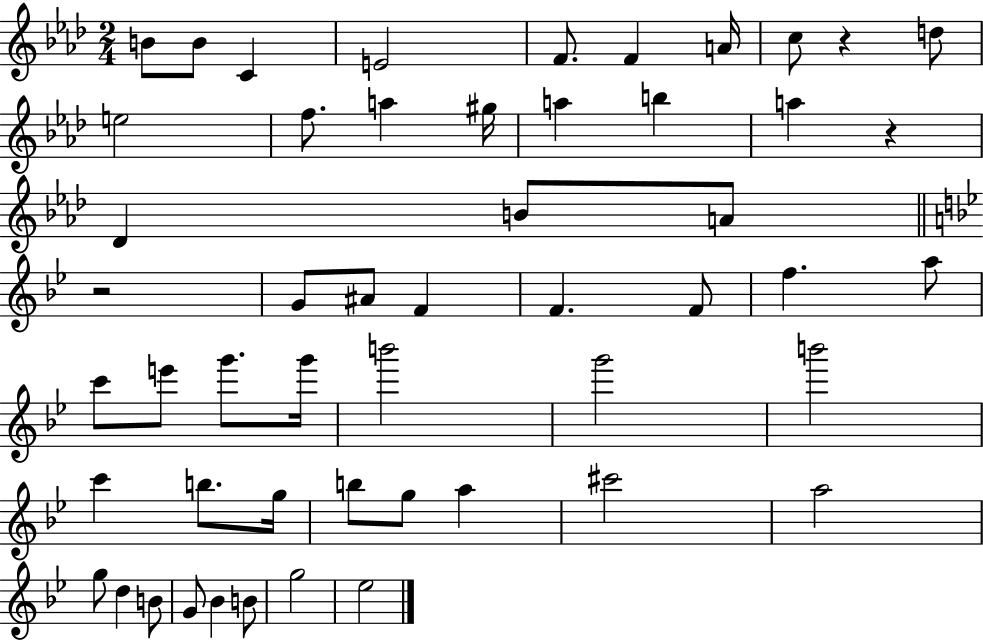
B4/e B4/e C4/q E4/h F4/e. F4/q A4/s C5/e R/q D5/e E5/h F5/e. A5/q G#5/s A5/q B5/q A5/q R/q Db4/q B4/e A4/e R/h G4/e A#4/e F4/q F4/q. F4/e F5/q. A5/e C6/e E6/e G6/e. G6/s B6/h G6/h B6/h C6/q B5/e. G5/s B5/e G5/e A5/q C#6/h A5/h G5/e D5/q B4/e G4/e Bb4/q B4/e G5/h Eb5/h